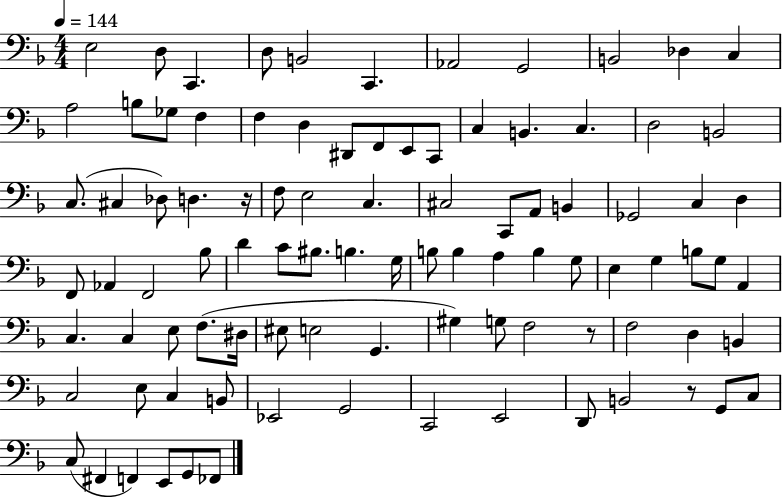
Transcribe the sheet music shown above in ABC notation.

X:1
T:
M:4/4
L:1/8
Q:1/4=144
K:F clef=bass
E,4 D, C,,3 | D, =B,,4 C,,3 | _A,,4 G,,4 | =B,,4 _D,2 C,2 |
A,4 =B, _G, F,2 | F,2 D,2 ^D,, F,, E,, C,, | C,2 =B,,3 C,3 | D,4 =B,,4 |
(C,3/2 ^C,2 _D,) =D,3 z/2 | F, E,4 C,3 | ^C,4 =C,, A,, =B,,2 | _G,,4 C,2 D,2 |
F,, _A,,2 F,,4 B, | D2 C ^B,3/2 =B,3 G,/2 | =B, =B,2 A,2 =B,2 G, | E,2 G,2 =B, G, A,,2 |
C,3 C,2 E, (F,3/2 ^D,/2 | ^E, =E,4 G,,3 | ^G,2) =G, F,4 z | F,4 D,2 =B,,2 |
C,4 E, C,2 =B,, | _E,,4 G,,4 | C,,4 E,,4 | D,, =B,,4 z G,, C, |
(C, ^F,,2 =F,,2) E,, G,, _F,, |]